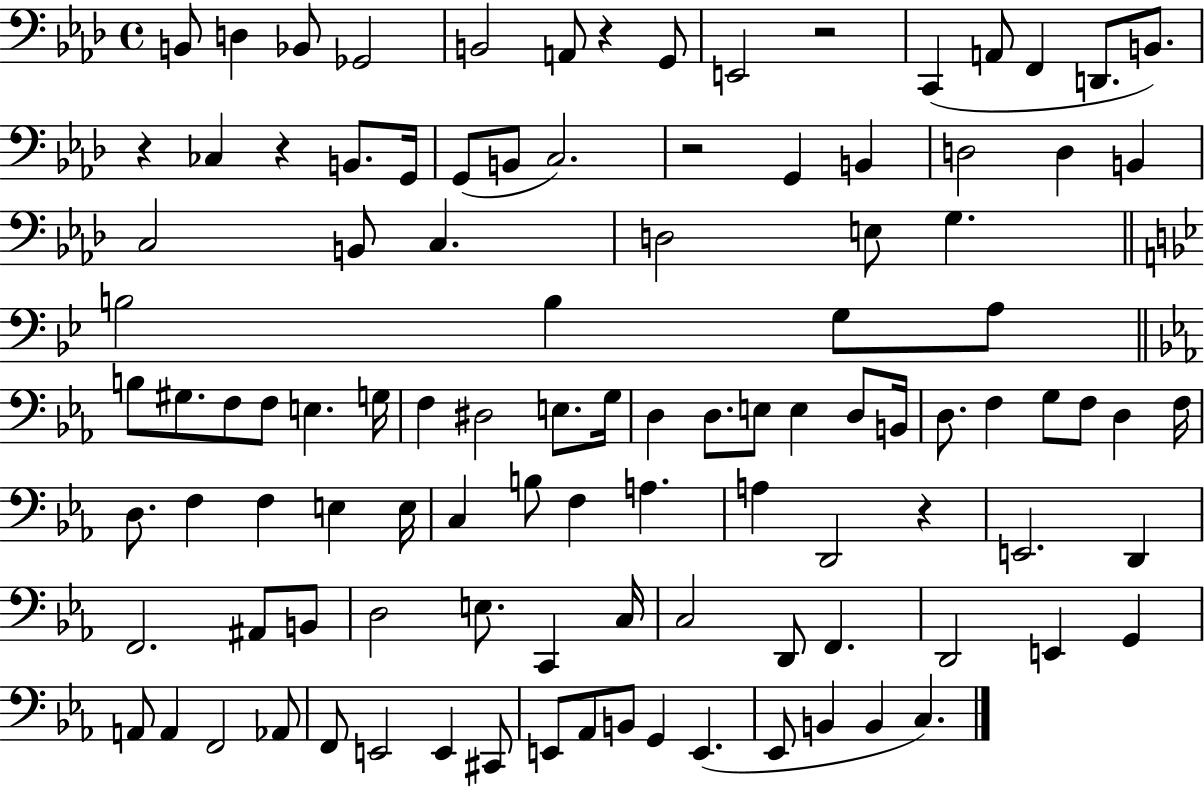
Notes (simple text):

B2/e D3/q Bb2/e Gb2/h B2/h A2/e R/q G2/e E2/h R/h C2/q A2/e F2/q D2/e. B2/e. R/q Cb3/q R/q B2/e. G2/s G2/e B2/e C3/h. R/h G2/q B2/q D3/h D3/q B2/q C3/h B2/e C3/q. D3/h E3/e G3/q. B3/h B3/q G3/e A3/e B3/e G#3/e. F3/e F3/e E3/q. G3/s F3/q D#3/h E3/e. G3/s D3/q D3/e. E3/e E3/q D3/e B2/s D3/e. F3/q G3/e F3/e D3/q F3/s D3/e. F3/q F3/q E3/q E3/s C3/q B3/e F3/q A3/q. A3/q D2/h R/q E2/h. D2/q F2/h. A#2/e B2/e D3/h E3/e. C2/q C3/s C3/h D2/e F2/q. D2/h E2/q G2/q A2/e A2/q F2/h Ab2/e F2/e E2/h E2/q C#2/e E2/e Ab2/e B2/e G2/q E2/q. Eb2/e B2/q B2/q C3/q.